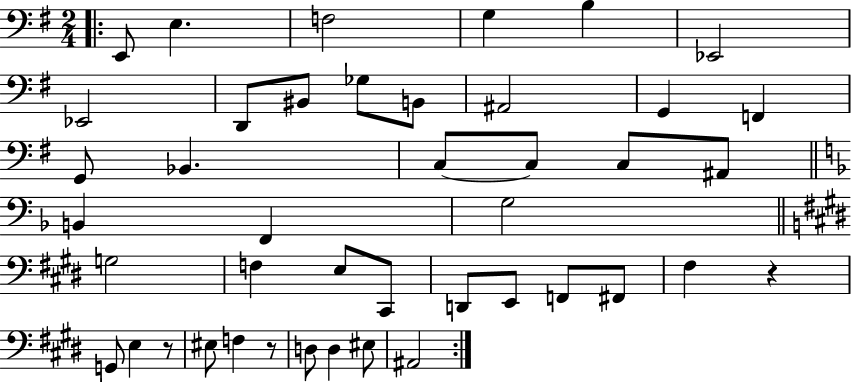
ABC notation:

X:1
T:
M:2/4
L:1/8
K:G clef=bass
|: E,, E,3 | =F,4 | G,2 B,2 | _E,,4 |
_E,,4 | D,, ^B,, _G, =B,, | ^A,,4 | G,,2 =F,,2 |
G,, _B,,3 | C,- C, C, ^A,, ||
K:Dm clef=bass
=B,,2 F,,2 | G,4 ||
K:E clef=bass
=G,4 | =F,2 E, C,, | =D,, E,, =F,, ^F,, | F,2 z2 |
=G,, E,2 z | ^E, =F,2 z | =D, =D,2 ^E, | ^A,,4 :|